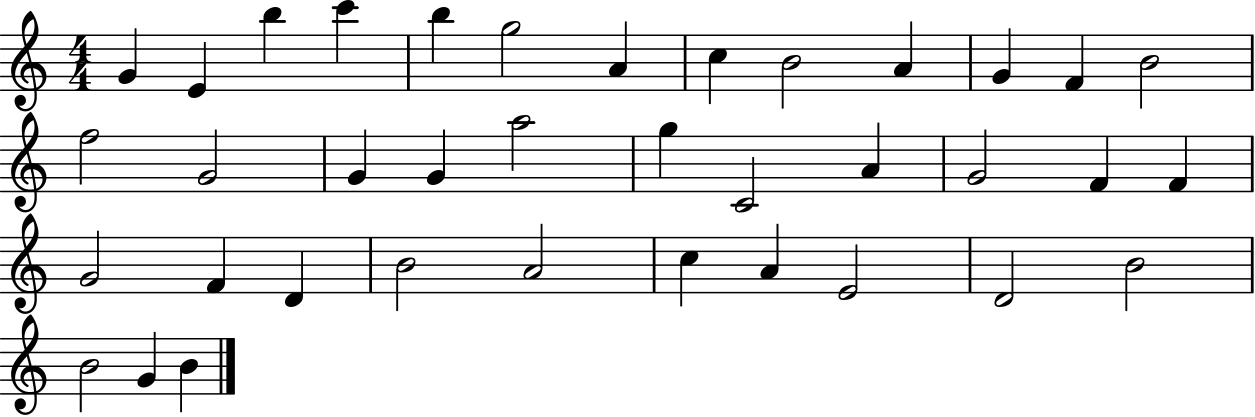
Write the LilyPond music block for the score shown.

{
  \clef treble
  \numericTimeSignature
  \time 4/4
  \key c \major
  g'4 e'4 b''4 c'''4 | b''4 g''2 a'4 | c''4 b'2 a'4 | g'4 f'4 b'2 | \break f''2 g'2 | g'4 g'4 a''2 | g''4 c'2 a'4 | g'2 f'4 f'4 | \break g'2 f'4 d'4 | b'2 a'2 | c''4 a'4 e'2 | d'2 b'2 | \break b'2 g'4 b'4 | \bar "|."
}